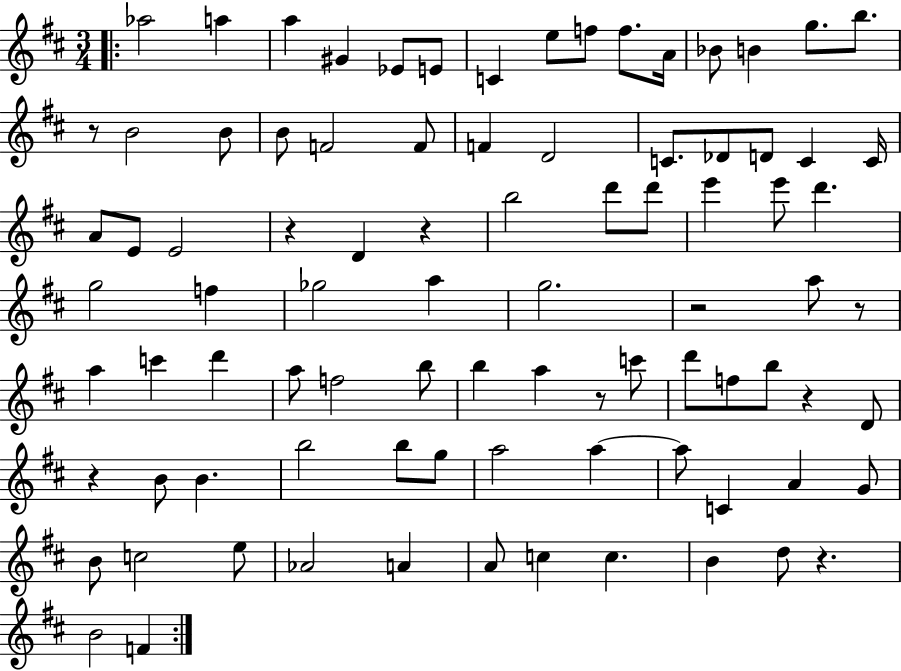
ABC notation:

X:1
T:
M:3/4
L:1/8
K:D
|: _a4 =a2 | a2 ^G2 _E =E | =C2 e =f =f3/2 A/2 | _B =B2 g3/2 =b3/2 |
z B4 B | B =F4 =F | =F2 D4 | =C3/2 _D =D =C2 =C/2 |
A E E4 | z2 D2 z2 | b4 d' d' | e'2 e' d'3 |
g4 =f2 | _g4 a2 | g6 | z4 a z |
a2 =c'2 d'2 | a =f4 b | b2 a2 z =c' | d' =f b z2 D |
z2 B B3 | b4 b g | a4 a2- | a =C2 A2 G |
B =c4 e | _A4 =A2 | A =c2 =c3 | B2 d z3 |
B4 =F2 :|